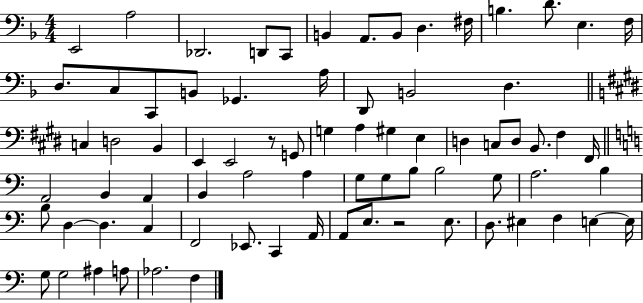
E2/h A3/h Db2/h. D2/e C2/e B2/q A2/e. B2/e D3/q. F#3/s B3/q. D4/e. E3/q. F3/s D3/e. C3/e C2/e B2/e Gb2/q. A3/s D2/e B2/h D3/q. C3/q D3/h B2/q E2/q E2/h R/e G2/e G3/q A3/q G#3/q E3/q D3/q C3/e D3/e B2/e. F#3/q F#2/s A2/h B2/q A2/q B2/q A3/h A3/q G3/e G3/e B3/e B3/h G3/e A3/h. B3/q B3/e D3/q D3/q. C3/q F2/h Eb2/e. C2/q A2/s A2/e E3/e. R/h E3/e. D3/e. E#3/q F3/q E3/q E3/s G3/e G3/h A#3/q A3/e Ab3/h. F3/q